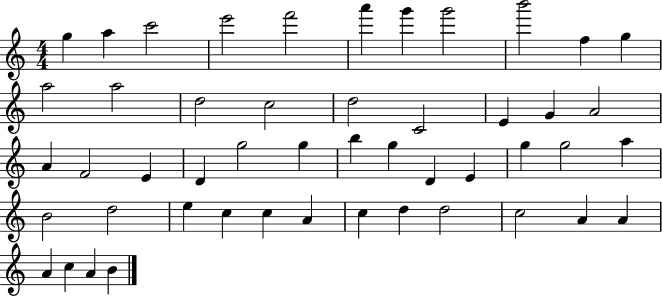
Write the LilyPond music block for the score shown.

{
  \clef treble
  \numericTimeSignature
  \time 4/4
  \key c \major
  g''4 a''4 c'''2 | e'''2 f'''2 | a'''4 g'''4 g'''2 | b'''2 f''4 g''4 | \break a''2 a''2 | d''2 c''2 | d''2 c'2 | e'4 g'4 a'2 | \break a'4 f'2 e'4 | d'4 g''2 g''4 | b''4 g''4 d'4 e'4 | g''4 g''2 a''4 | \break b'2 d''2 | e''4 c''4 c''4 a'4 | c''4 d''4 d''2 | c''2 a'4 a'4 | \break a'4 c''4 a'4 b'4 | \bar "|."
}